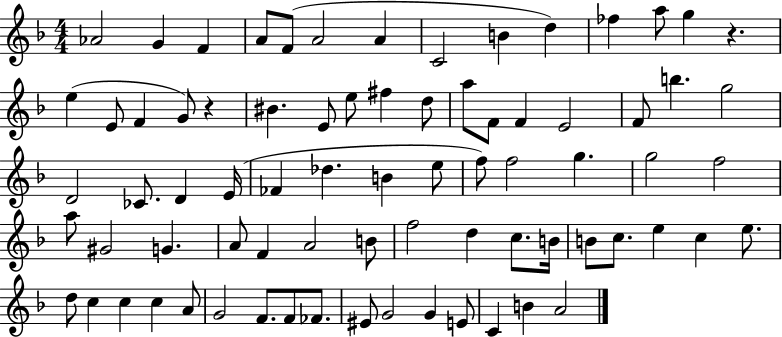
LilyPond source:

{
  \clef treble
  \numericTimeSignature
  \time 4/4
  \key f \major
  aes'2 g'4 f'4 | a'8 f'8( a'2 a'4 | c'2 b'4 d''4) | fes''4 a''8 g''4 r4. | \break e''4( e'8 f'4 g'8) r4 | bis'4. e'8 e''8 fis''4 d''8 | a''8 f'8 f'4 e'2 | f'8 b''4. g''2 | \break d'2 ces'8. d'4 e'16( | fes'4 des''4. b'4 e''8 | f''8) f''2 g''4. | g''2 f''2 | \break a''8 gis'2 g'4. | a'8 f'4 a'2 b'8 | f''2 d''4 c''8. b'16 | b'8 c''8. e''4 c''4 e''8. | \break d''8 c''4 c''4 c''4 a'8 | g'2 f'8. f'8 fes'8. | eis'8 g'2 g'4 e'8 | c'4 b'4 a'2 | \break \bar "|."
}